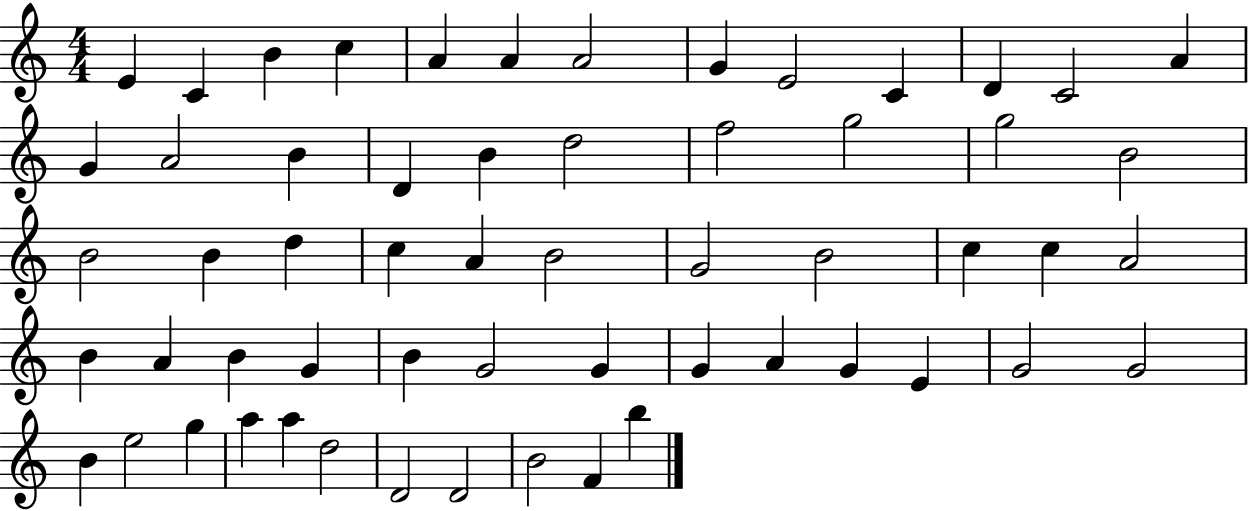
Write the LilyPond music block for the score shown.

{
  \clef treble
  \numericTimeSignature
  \time 4/4
  \key c \major
  e'4 c'4 b'4 c''4 | a'4 a'4 a'2 | g'4 e'2 c'4 | d'4 c'2 a'4 | \break g'4 a'2 b'4 | d'4 b'4 d''2 | f''2 g''2 | g''2 b'2 | \break b'2 b'4 d''4 | c''4 a'4 b'2 | g'2 b'2 | c''4 c''4 a'2 | \break b'4 a'4 b'4 g'4 | b'4 g'2 g'4 | g'4 a'4 g'4 e'4 | g'2 g'2 | \break b'4 e''2 g''4 | a''4 a''4 d''2 | d'2 d'2 | b'2 f'4 b''4 | \break \bar "|."
}